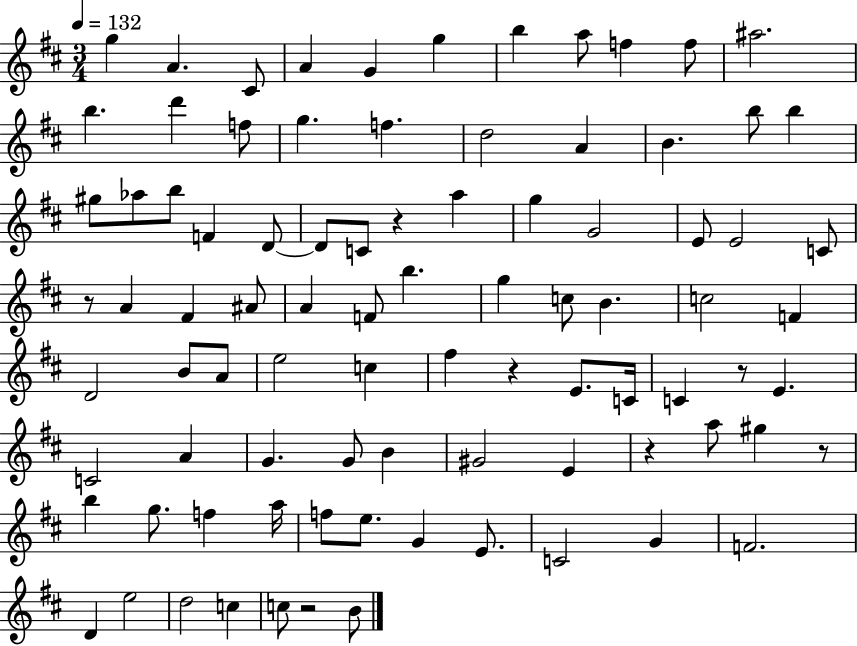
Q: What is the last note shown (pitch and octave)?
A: B4